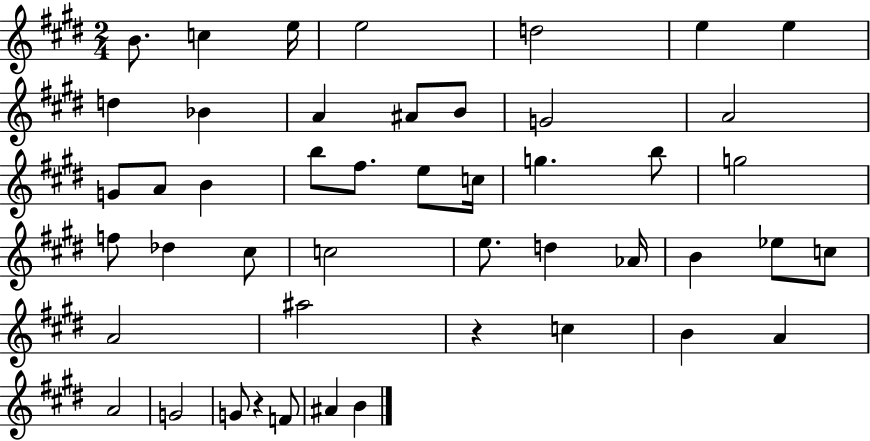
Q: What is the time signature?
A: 2/4